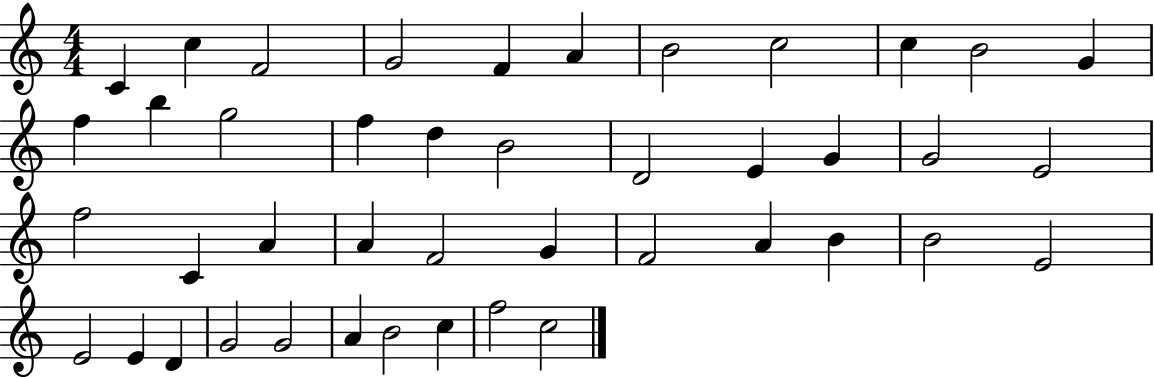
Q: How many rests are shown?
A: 0